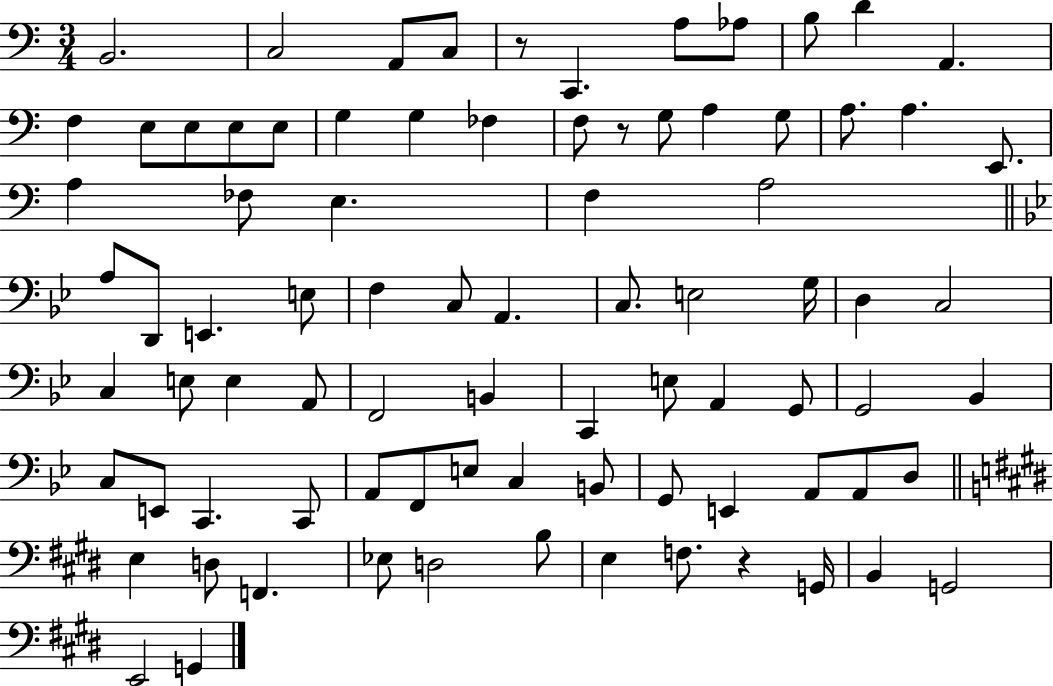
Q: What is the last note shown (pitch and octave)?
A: G2